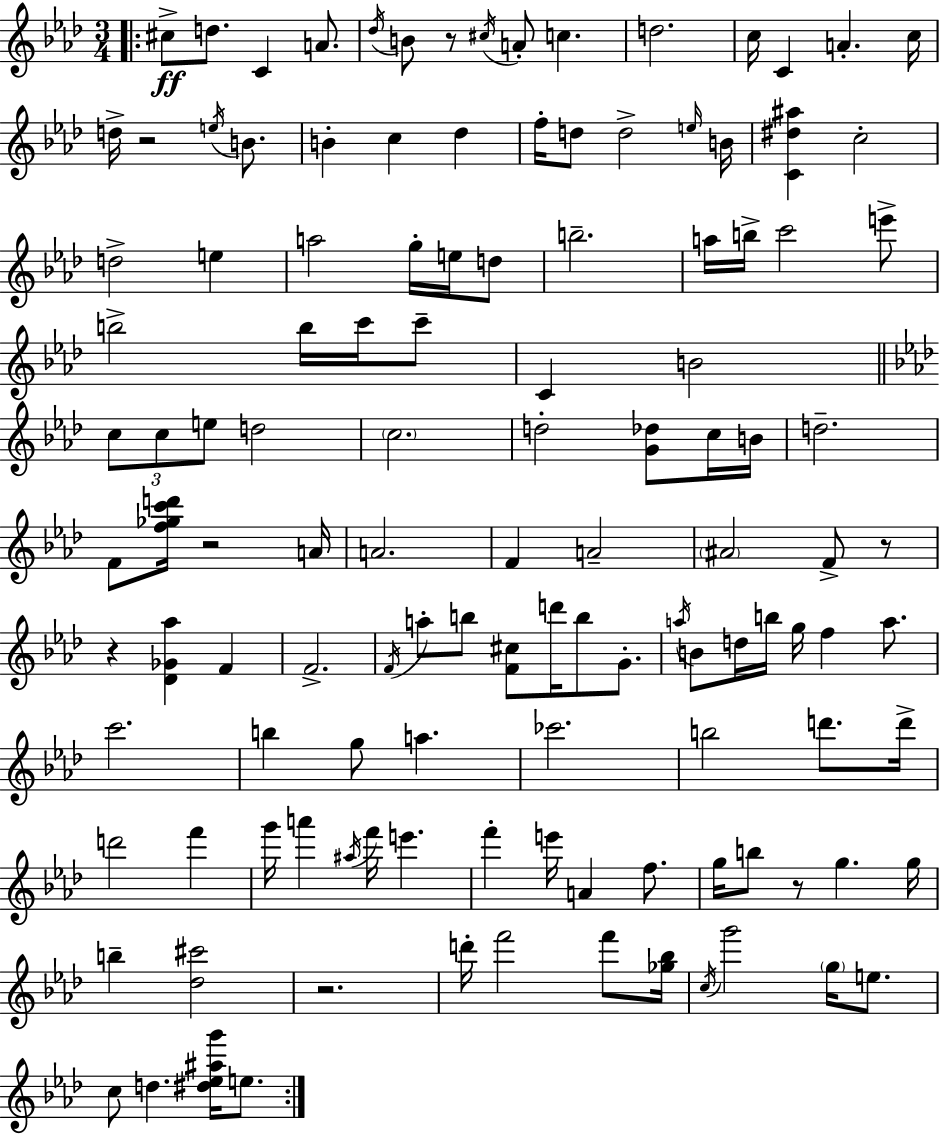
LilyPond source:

{
  \clef treble
  \numericTimeSignature
  \time 3/4
  \key f \minor
  \repeat volta 2 { \bar ".|:" cis''8->\ff d''8. c'4 a'8. | \acciaccatura { des''16 } b'8 r8 \acciaccatura { cis''16 } a'8-. c''4. | d''2. | c''16 c'4 a'4.-. c''16 | \break d''16-> r2 \acciaccatura { e''16 } b'8. | b'4-. c''4 des''4 | f''16-. d''8 d''2-> \grace { e''16 } b'16 | <c' dis'' ais''>4 c''2-. | \break d''2-> e''4 | a''2 g''16-. e''16 d''8 | b''2.-- | a''16 b''16-> c'''2 e'''8-> | \break b''2-> b''16 c'''16 c'''8-- | c'4 b'2 | \bar "||" \break \key aes \major \tuplet 3/2 { c''8 c''8 e''8 } d''2 | \parenthesize c''2. | d''2-. <g' des''>8 c''16 b'16 | d''2.-- | \break f'8 <f'' ges'' c''' d'''>16 r2 a'16 | a'2. | f'4 a'2-- | \parenthesize ais'2 f'8-> r8 | \break r4 <des' ges' aes''>4 f'4 | f'2.-> | \acciaccatura { f'16 } a''8-. b''8 <f' cis''>8 d'''16 b''8 g'8.-. | \acciaccatura { a''16 } b'8 d''16 b''16 g''16 f''4 a''8. | \break c'''2. | b''4 g''8 a''4. | ces'''2. | b''2 d'''8. d'''16-> | \break d'''2 f'''4 | g'''16 a'''4 \acciaccatura { ais''16 } f'''16 e'''4. | f'''4-. e'''16 a'4 f''8. | g''16 b''8 r8 g''4. g''16 | \break b''4-- <des'' cis'''>2 | r2. | d'''16-. f'''2 f'''8 <ges'' bes''>16 | \acciaccatura { c''16 } g'''2 \parenthesize g''16 e''8. | \break c''8 d''4. <dis'' ees'' ais'' g'''>16 e''8. | }
}